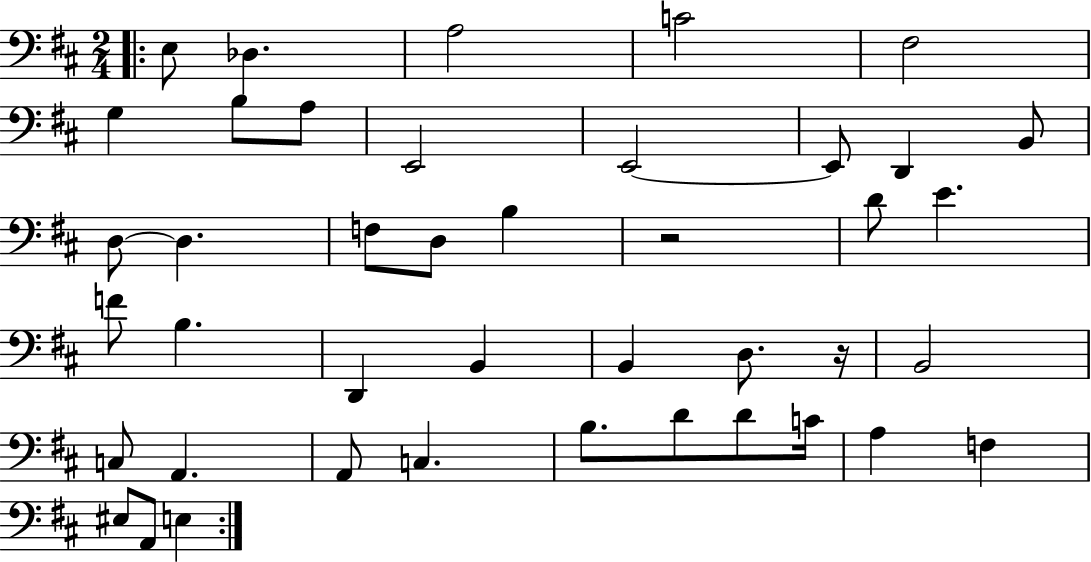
{
  \clef bass
  \numericTimeSignature
  \time 2/4
  \key d \major
  \repeat volta 2 { \bar ".|:" e8 des4. | a2 | c'2 | fis2 | \break g4 b8 a8 | e,2 | e,2~ | e,8 d,4 b,8 | \break d8~ d4. | f8 d8 b4 | r2 | d'8 e'4. | \break f'8 b4. | d,4 b,4 | b,4 d8. r16 | b,2 | \break c8 a,4. | a,8 c4. | b8. d'8 d'8 c'16 | a4 f4 | \break eis8 a,8 e4 | }
}